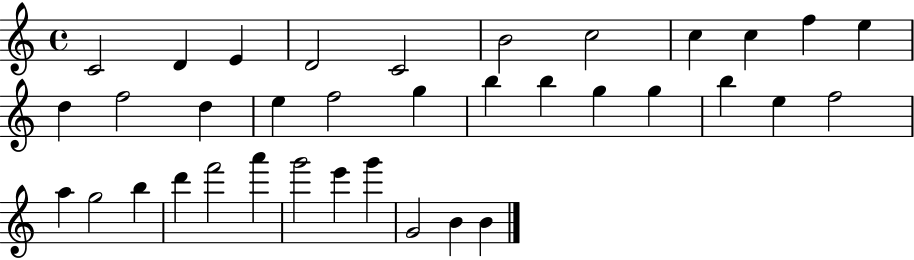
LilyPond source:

{
  \clef treble
  \time 4/4
  \defaultTimeSignature
  \key c \major
  c'2 d'4 e'4 | d'2 c'2 | b'2 c''2 | c''4 c''4 f''4 e''4 | \break d''4 f''2 d''4 | e''4 f''2 g''4 | b''4 b''4 g''4 g''4 | b''4 e''4 f''2 | \break a''4 g''2 b''4 | d'''4 f'''2 a'''4 | g'''2 e'''4 g'''4 | g'2 b'4 b'4 | \break \bar "|."
}